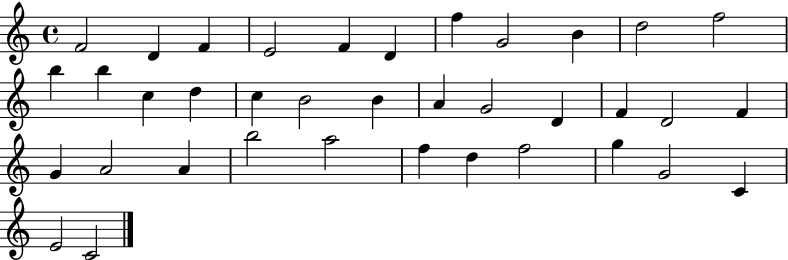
{
  \clef treble
  \time 4/4
  \defaultTimeSignature
  \key c \major
  f'2 d'4 f'4 | e'2 f'4 d'4 | f''4 g'2 b'4 | d''2 f''2 | \break b''4 b''4 c''4 d''4 | c''4 b'2 b'4 | a'4 g'2 d'4 | f'4 d'2 f'4 | \break g'4 a'2 a'4 | b''2 a''2 | f''4 d''4 f''2 | g''4 g'2 c'4 | \break e'2 c'2 | \bar "|."
}